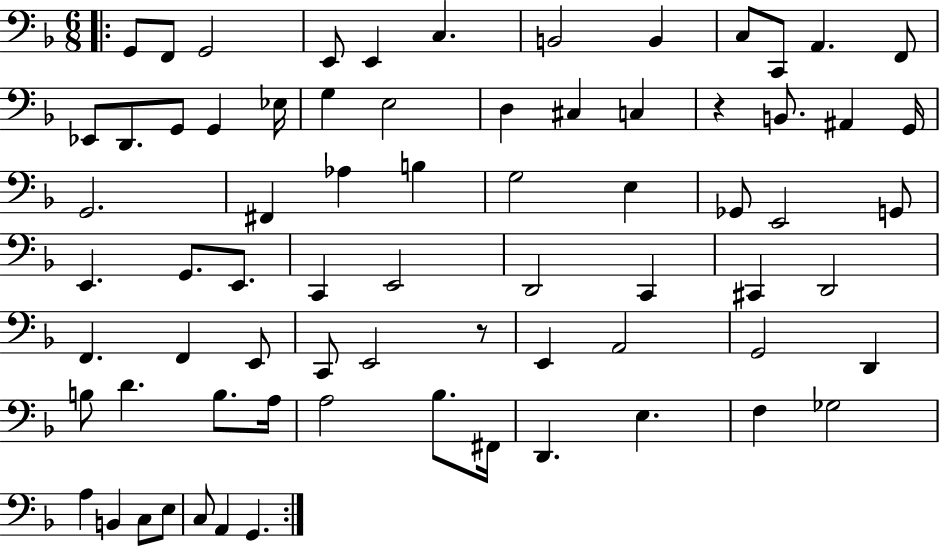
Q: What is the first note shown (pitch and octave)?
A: G2